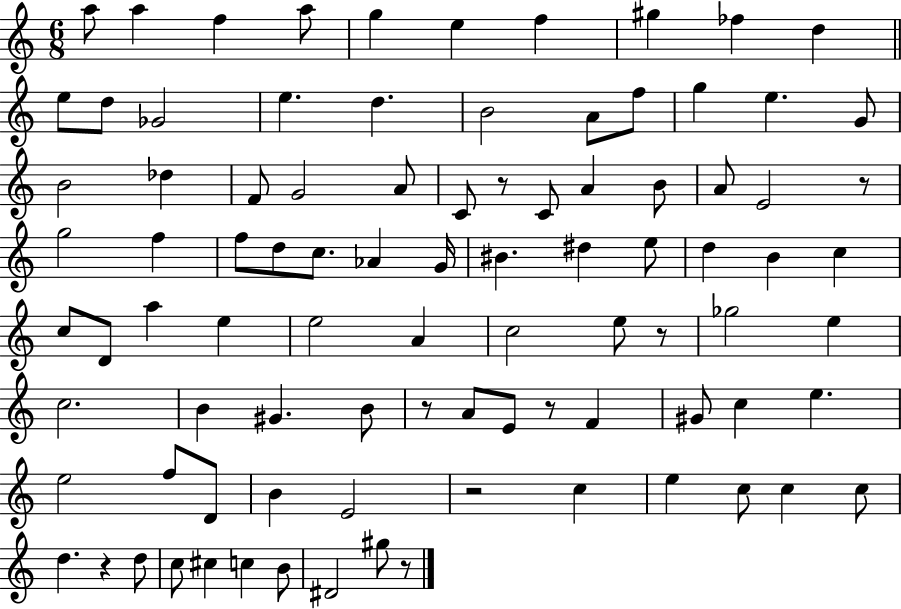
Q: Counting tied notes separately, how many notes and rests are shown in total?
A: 91